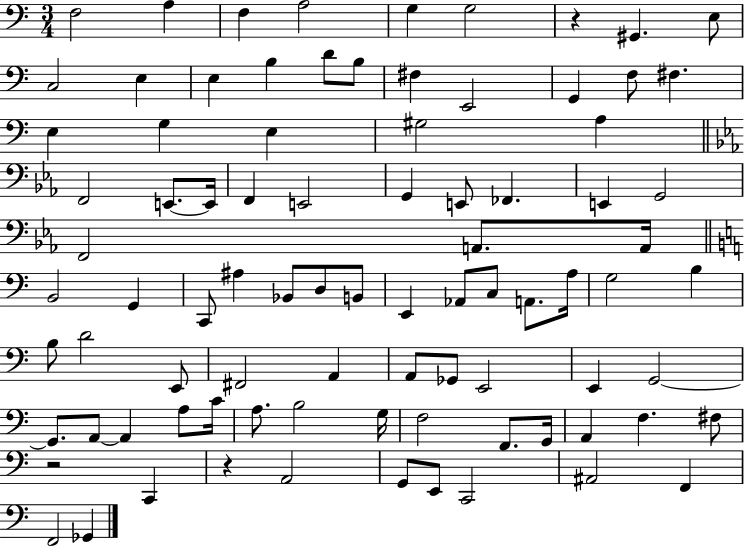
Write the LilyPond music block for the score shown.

{
  \clef bass
  \numericTimeSignature
  \time 3/4
  \key c \major
  f2 a4 | f4 a2 | g4 g2 | r4 gis,4. e8 | \break c2 e4 | e4 b4 d'8 b8 | fis4 e,2 | g,4 f8 fis4. | \break e4 g4 e4 | gis2 a4 | \bar "||" \break \key c \minor f,2 e,8.~ e,16 | f,4 e,2 | g,4 e,8 fes,4. | e,4 g,2 | \break f,2 a,8. a,16 | \bar "||" \break \key a \minor b,2 g,4 | c,8 ais4 bes,8 d8 b,8 | e,4 aes,8 c8 a,8. a16 | g2 b4 | \break b8 d'2 e,8 | fis,2 a,4 | a,8 ges,8 e,2 | e,4 g,2~ | \break g,8. a,8~ a,4 a8 c'16 | a8. b2 g16 | f2 f,8. g,16 | a,4 f4. fis8 | \break r2 c,4 | r4 a,2 | g,8 e,8 c,2 | ais,2 f,4 | \break f,2 ges,4 | \bar "|."
}